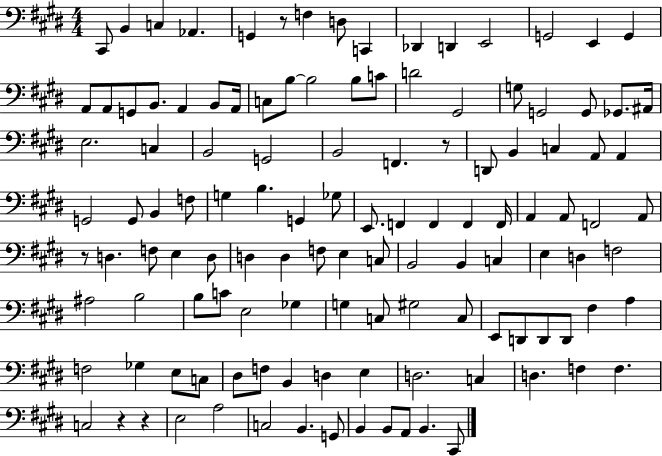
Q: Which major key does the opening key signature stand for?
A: E major